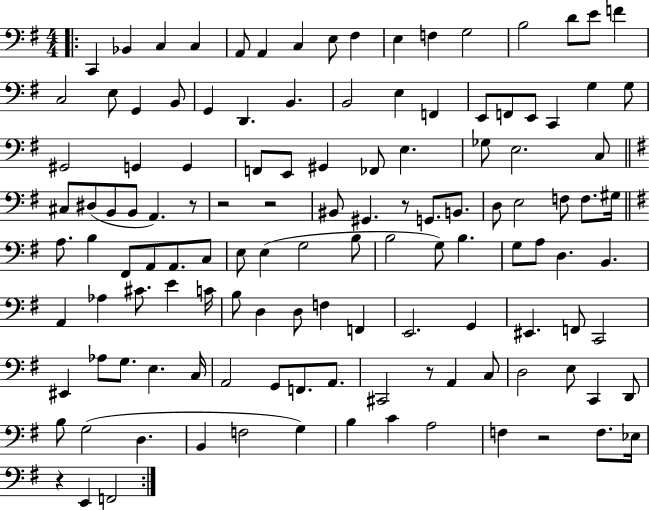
C2/q Bb2/q C3/q C3/q A2/e A2/q C3/q E3/e F#3/q E3/q F3/q G3/h B3/h D4/e E4/e F4/q C3/h E3/e G2/q B2/e G2/q D2/q. B2/q. B2/h E3/q F2/q E2/e F2/e E2/e C2/q G3/q G3/e G#2/h G2/q G2/q F2/e E2/e G#2/q Fb2/e E3/q. Gb3/e E3/h. C3/e C#3/e D#3/e B2/e B2/e A2/q. R/e R/h R/h B#2/e G#2/q. R/e G2/e. B2/e. D3/e E3/h F3/e F3/e. G#3/s A3/e. B3/q F#2/e A2/e A2/e. C3/e E3/e E3/q G3/h B3/e B3/h G3/e B3/q. G3/e A3/e D3/q. B2/q. A2/q Ab3/q C#4/e. E4/q C4/s B3/e D3/q D3/e F3/q F2/q E2/h. G2/q E#2/q. F2/e C2/h E#2/q Ab3/e G3/e. E3/q. C3/s A2/h G2/e F2/e. A2/e. C#2/h R/e A2/q C3/e D3/h E3/e C2/q D2/e B3/e G3/h D3/q. B2/q F3/h G3/q B3/q C4/q A3/h F3/q R/h F3/e. Eb3/s R/q E2/q F2/h